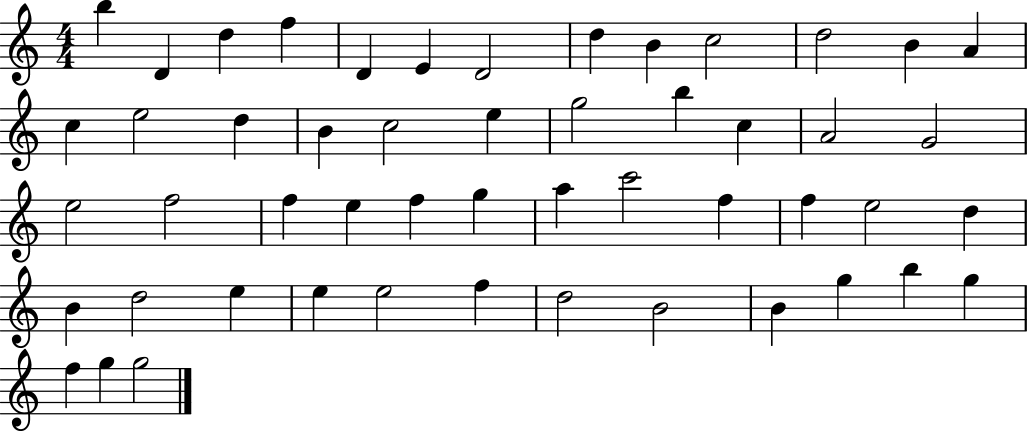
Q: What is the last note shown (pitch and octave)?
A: G5